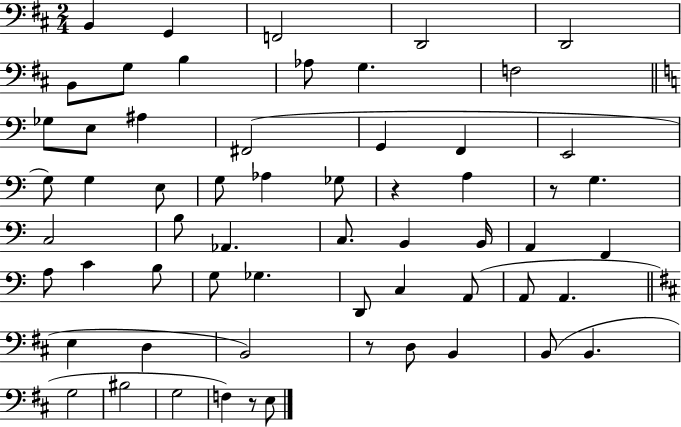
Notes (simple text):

B2/q G2/q F2/h D2/h D2/h B2/e G3/e B3/q Ab3/e G3/q. F3/h Gb3/e E3/e A#3/q F#2/h G2/q F2/q E2/h G3/e G3/q E3/e G3/e Ab3/q Gb3/e R/q A3/q R/e G3/q. C3/h B3/e Ab2/q. C3/e. B2/q B2/s A2/q F2/q A3/e C4/q B3/e G3/e Gb3/q. D2/e C3/q A2/e A2/e A2/q. E3/q D3/q B2/h R/e D3/e B2/q B2/e B2/q. G3/h B#3/h G3/h F3/q R/e E3/e